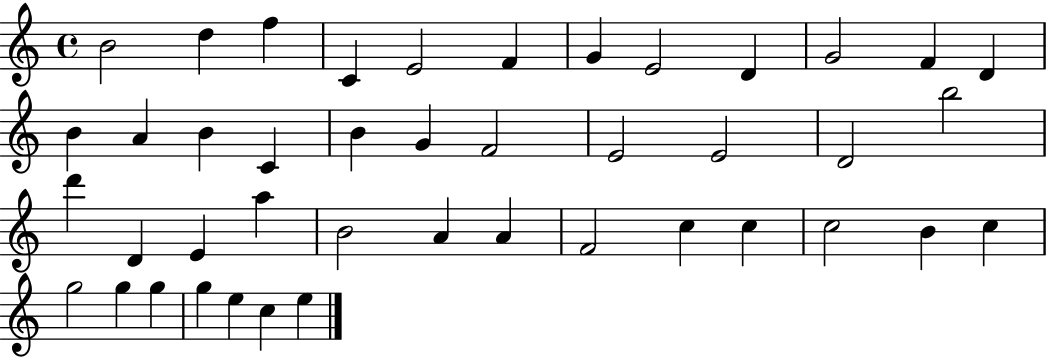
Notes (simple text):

B4/h D5/q F5/q C4/q E4/h F4/q G4/q E4/h D4/q G4/h F4/q D4/q B4/q A4/q B4/q C4/q B4/q G4/q F4/h E4/h E4/h D4/h B5/h D6/q D4/q E4/q A5/q B4/h A4/q A4/q F4/h C5/q C5/q C5/h B4/q C5/q G5/h G5/q G5/q G5/q E5/q C5/q E5/q